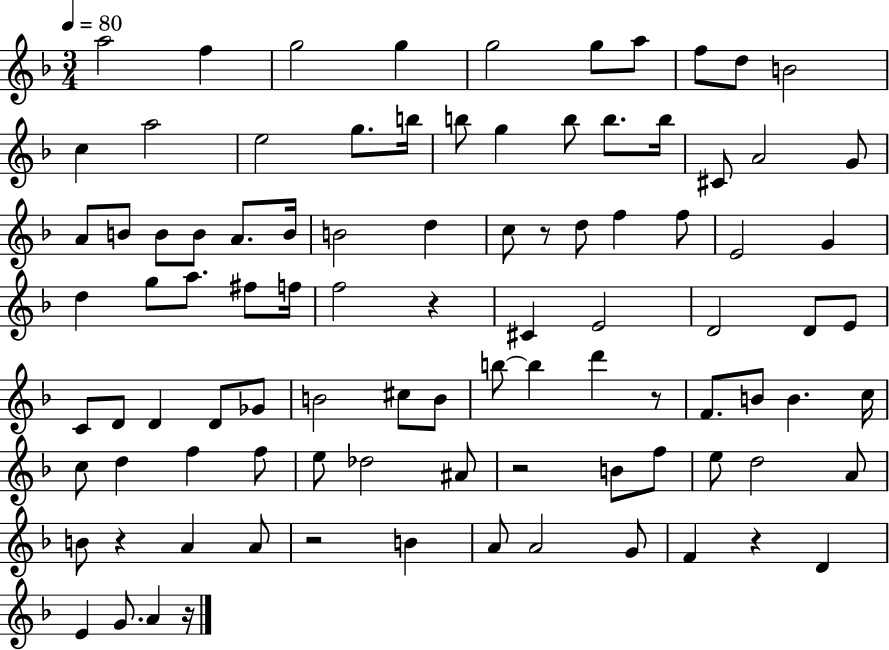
X:1
T:
M:3/4
L:1/8
Q:1/4=80
K:F
a4 f2 | g4 g2 | g4 g a | f d =B4 |
c2 a4 | e4 g3/2 =b/2 | =b g2 =b =b3/2 =b/2 | ^C A4 G |
A =B =B =B A3/2 =B/2 | =B4 d2 | c z d f2 f | E4 G2 |
d2 g a3/2 ^f =f/2 | f4 z2 | ^C2 E4 | D4 D E |
C D D2 D _G | =B4 ^c =B | =b- =b2 d'2 z | F3/2 =B =B3 c/2 |
c d2 f2 f | e _d4 ^A | z4 =B f | e d4 A |
=B z2 A2 A | z4 =B2 | A A4 G | F2 z2 D2 |
E2 G3/2 A2 z/2 |]